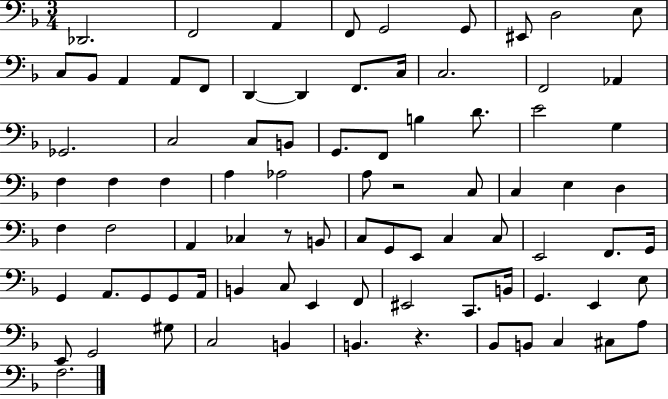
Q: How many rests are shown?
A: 3